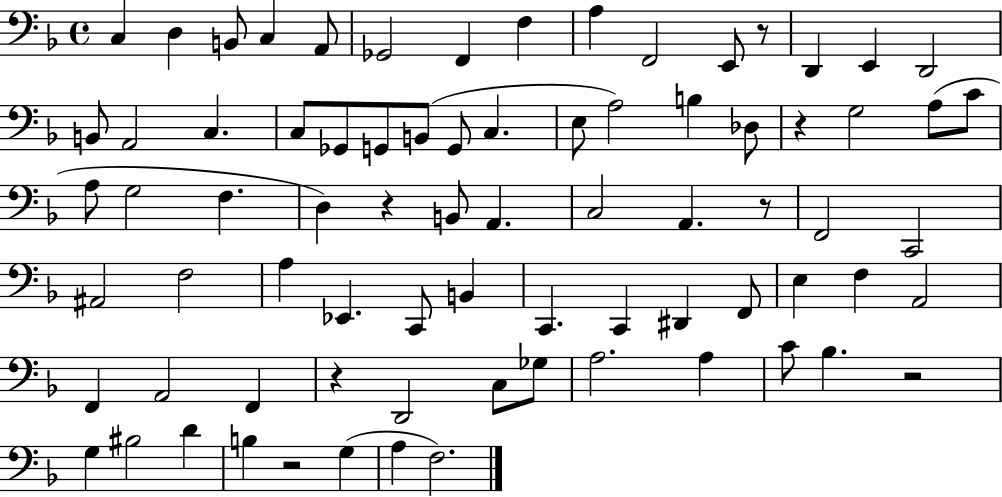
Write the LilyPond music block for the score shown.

{
  \clef bass
  \time 4/4
  \defaultTimeSignature
  \key f \major
  c4 d4 b,8 c4 a,8 | ges,2 f,4 f4 | a4 f,2 e,8 r8 | d,4 e,4 d,2 | \break b,8 a,2 c4. | c8 ges,8 g,8 b,8( g,8 c4. | e8 a2) b4 des8 | r4 g2 a8( c'8 | \break a8 g2 f4. | d4) r4 b,8 a,4. | c2 a,4. r8 | f,2 c,2 | \break ais,2 f2 | a4 ees,4. c,8 b,4 | c,4. c,4 dis,4 f,8 | e4 f4 a,2 | \break f,4 a,2 f,4 | r4 d,2 c8 ges8 | a2. a4 | c'8 bes4. r2 | \break g4 bis2 d'4 | b4 r2 g4( | a4 f2.) | \bar "|."
}